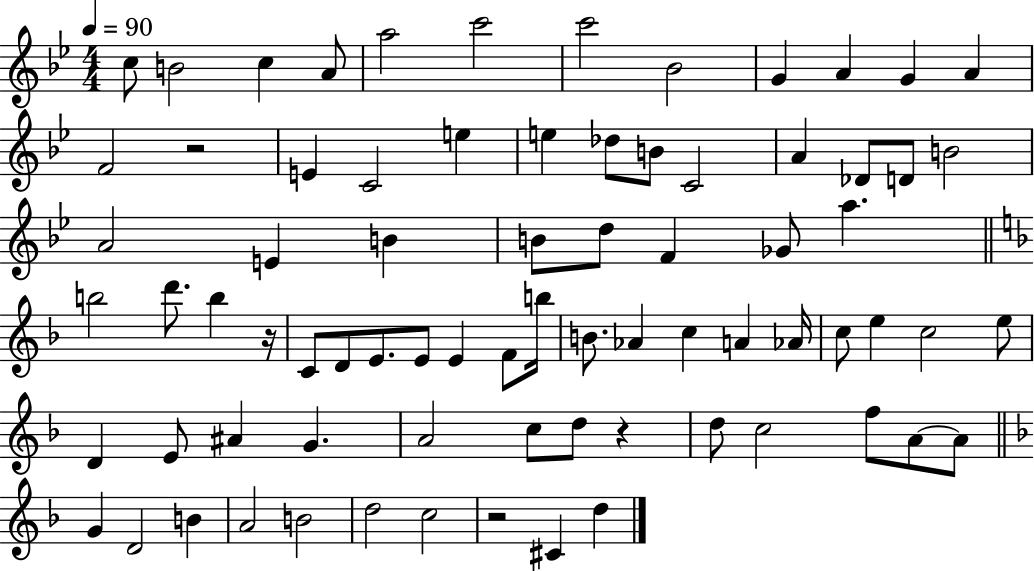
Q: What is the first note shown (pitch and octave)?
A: C5